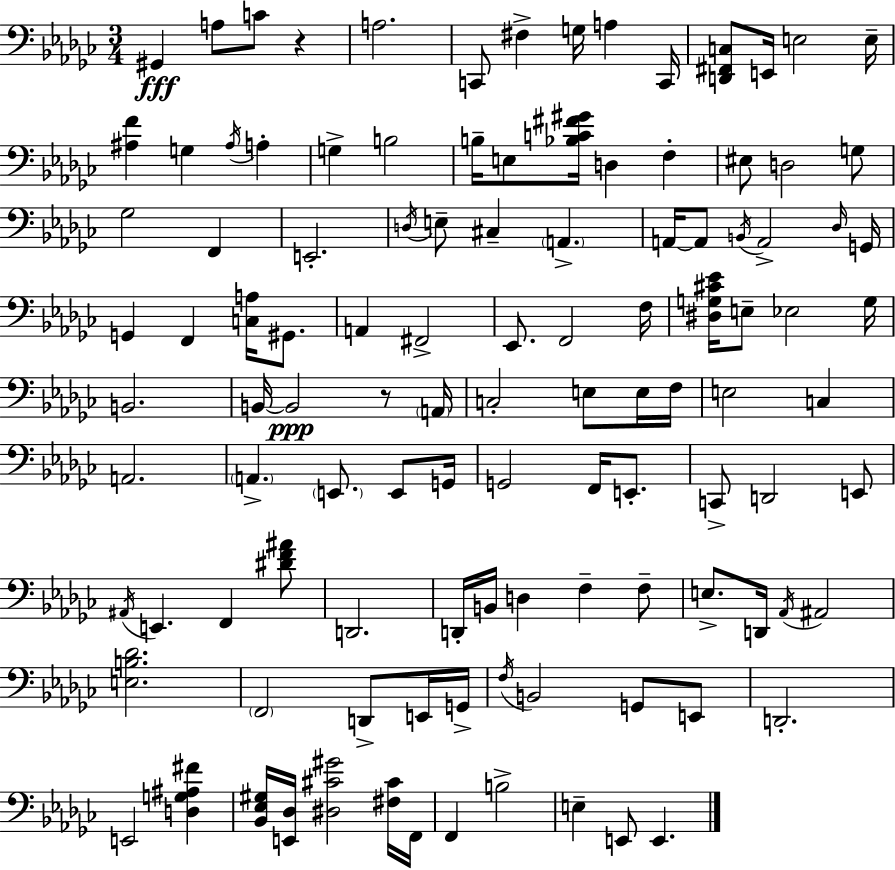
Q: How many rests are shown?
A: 2